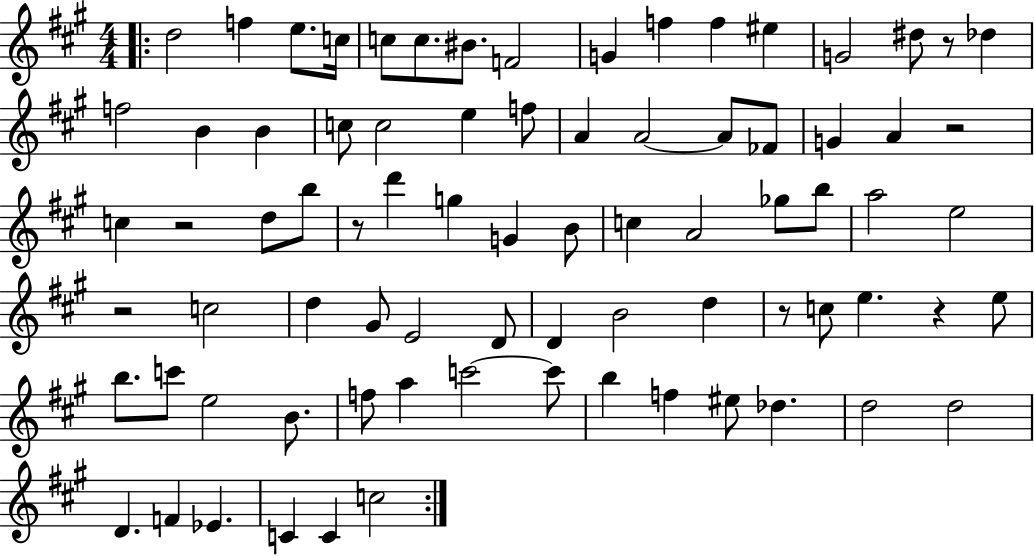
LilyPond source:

{
  \clef treble
  \numericTimeSignature
  \time 4/4
  \key a \major
  \repeat volta 2 { \bar ".|:" d''2 f''4 e''8. c''16 | c''8 c''8. bis'8. f'2 | g'4 f''4 f''4 eis''4 | g'2 dis''8 r8 des''4 | \break f''2 b'4 b'4 | c''8 c''2 e''4 f''8 | a'4 a'2~ a'8 fes'8 | g'4 a'4 r2 | \break c''4 r2 d''8 b''8 | r8 d'''4 g''4 g'4 b'8 | c''4 a'2 ges''8 b''8 | a''2 e''2 | \break r2 c''2 | d''4 gis'8 e'2 d'8 | d'4 b'2 d''4 | r8 c''8 e''4. r4 e''8 | \break b''8. c'''8 e''2 b'8. | f''8 a''4 c'''2~ c'''8 | b''4 f''4 eis''8 des''4. | d''2 d''2 | \break d'4. f'4 ees'4. | c'4 c'4 c''2 | }
}